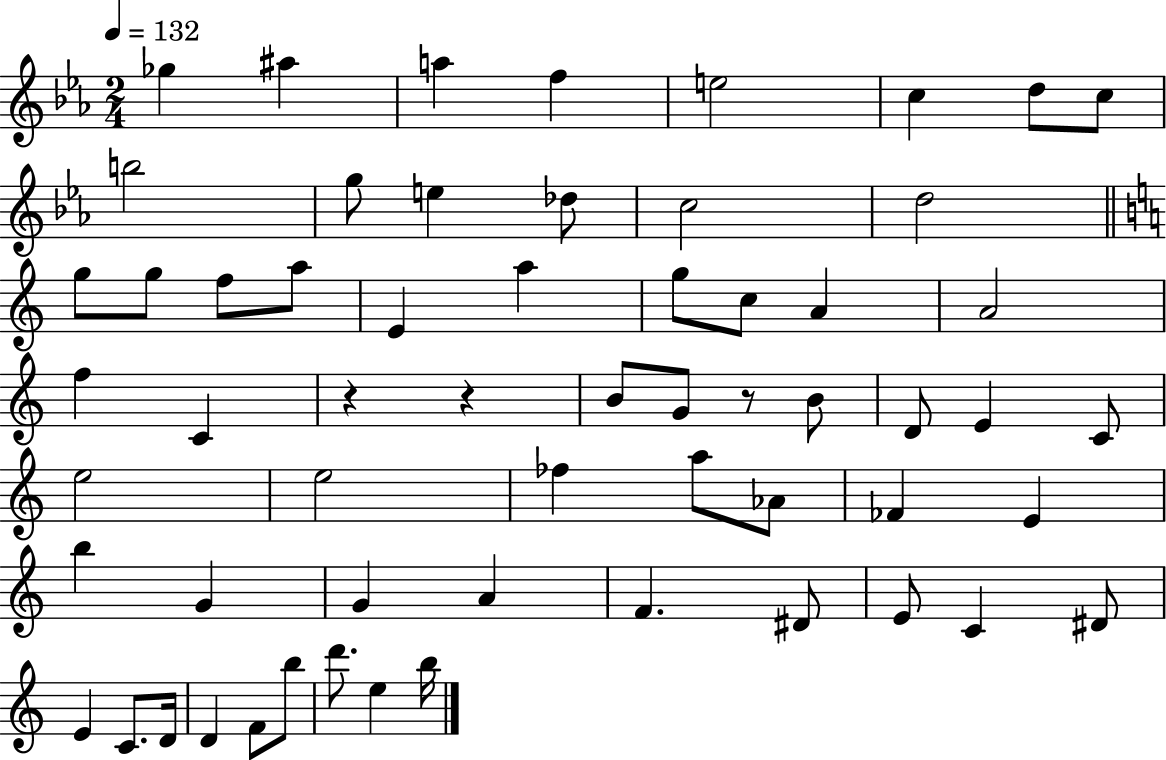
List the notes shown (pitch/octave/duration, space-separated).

Gb5/q A#5/q A5/q F5/q E5/h C5/q D5/e C5/e B5/h G5/e E5/q Db5/e C5/h D5/h G5/e G5/e F5/e A5/e E4/q A5/q G5/e C5/e A4/q A4/h F5/q C4/q R/q R/q B4/e G4/e R/e B4/e D4/e E4/q C4/e E5/h E5/h Fb5/q A5/e Ab4/e Fb4/q E4/q B5/q G4/q G4/q A4/q F4/q. D#4/e E4/e C4/q D#4/e E4/q C4/e. D4/s D4/q F4/e B5/e D6/e. E5/q B5/s